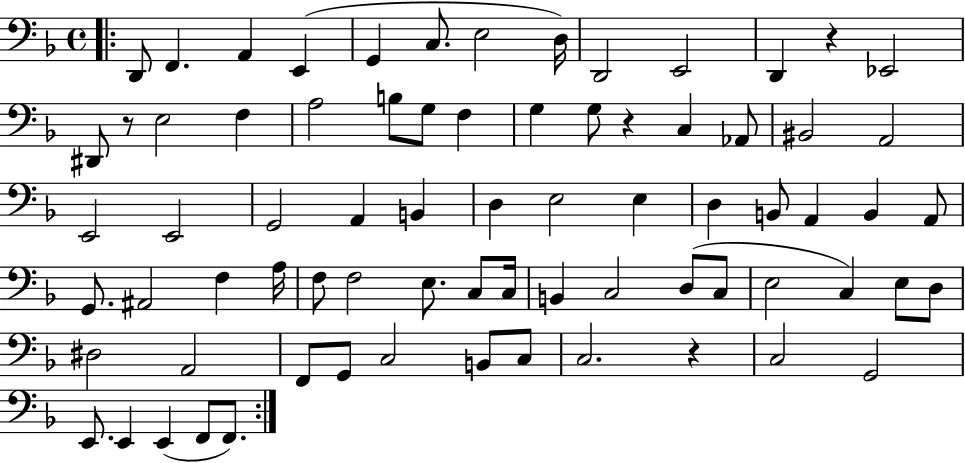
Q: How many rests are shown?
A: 4